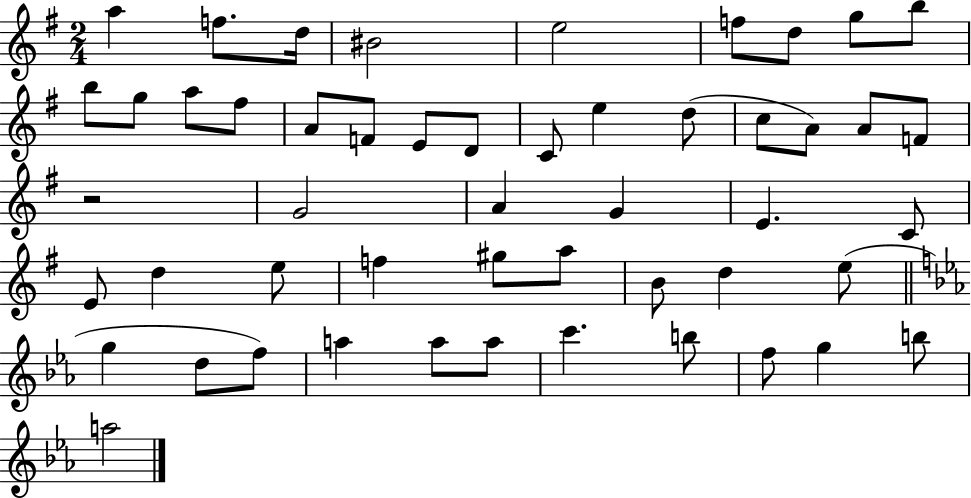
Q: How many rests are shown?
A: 1